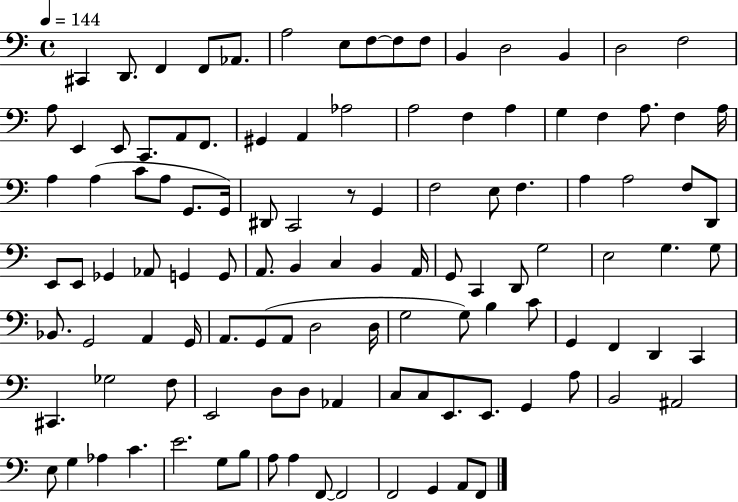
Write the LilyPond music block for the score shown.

{
  \clef bass
  \time 4/4
  \defaultTimeSignature
  \key c \major
  \tempo 4 = 144
  cis,4 d,8. f,4 f,8 aes,8. | a2 e8 f8~ f8 f8 | b,4 d2 b,4 | d2 f2 | \break a8 e,4 e,8 c,8. a,8 f,8. | gis,4 a,4 aes2 | a2 f4 a4 | g4 f4 a8. f4 a16 | \break a4 a4( c'8 a8 g,8. g,16) | dis,8 c,2 r8 g,4 | f2 e8 f4. | a4 a2 f8 d,8 | \break e,8 e,8 ges,4 aes,8 g,4 g,8 | a,8. b,4 c4 b,4 a,16 | g,8 c,4 d,8 g2 | e2 g4. g8 | \break bes,8. g,2 a,4 g,16 | a,8. g,8( a,8 d2 d16 | g2 g8) b4 c'8 | g,4 f,4 d,4 c,4 | \break cis,4. ges2 f8 | e,2 d8 d8 aes,4 | c8 c8 e,8. e,8. g,4 a8 | b,2 ais,2 | \break e8 g4 aes4 c'4. | e'2. g8 b8 | a8 a4 f,8~ f,2 | f,2 g,4 a,8 f,8 | \break \bar "|."
}